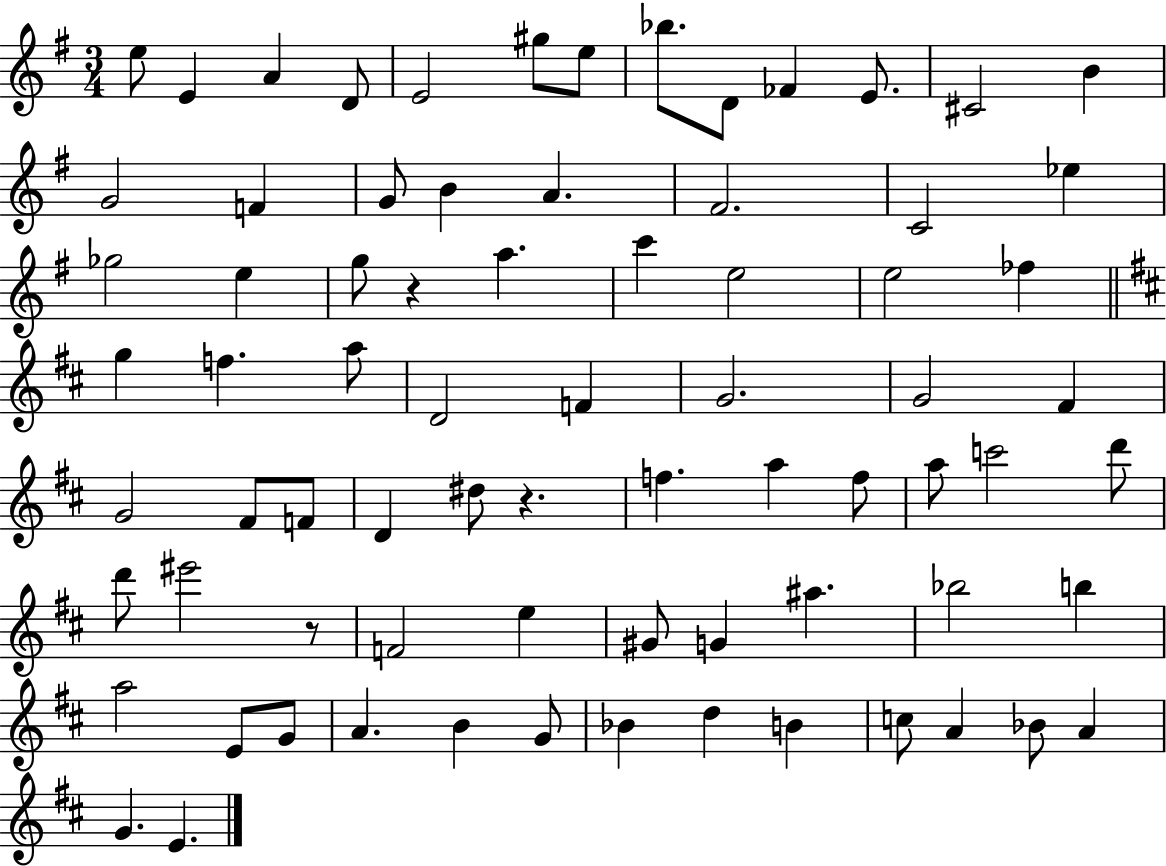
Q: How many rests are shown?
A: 3